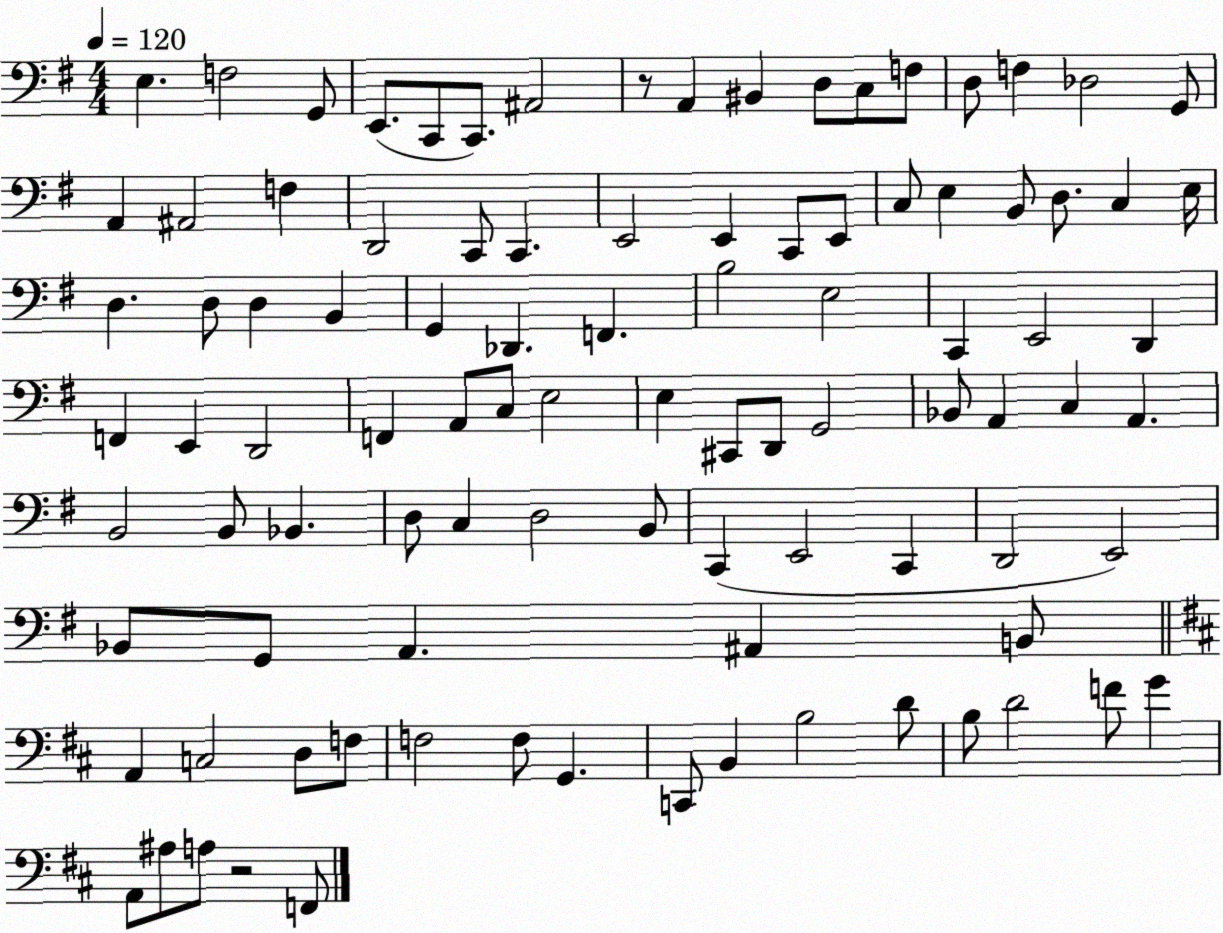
X:1
T:
M:4/4
L:1/8
Q:1/4=120
K:G clef=bass
E,3 =F,4 G,, | (E,,3/2 C,, C,,3/2) ^A,,4 | z A,,2 ^B,,2 D, C, =F, | D, =F,2 _D,4 G,, |
A,,2 ^A,,4 =F,2 | D,,4 C,, C,,3 | E,,4 E,,2 C,, E,, | C, E,2 B,, D,3/2 C,2 E,/2 |
D,3 D, D,2 B,,2 | G,,2 _D,,3 =F,,3 | B,4 E,4 | C,,2 E,,4 D,,2 |
=F,,2 E,,2 D,,4 | =F,,2 A,, C, E,4 | E,2 ^C,, D,, G,,4 | _B,, A,,2 C,2 A,,3 |
B,,4 B,, _B,,3 | D, C,2 D,4 B,, | (C,,2 E,,4 C,,2 | D,,4 E,,4) |
_B,, G,, A,,3 ^A,,2 =B,, ||
K:D clef=bass
A,,2 =C,4 D, =F, | =F,4 =F, G,,3 | =C,, B,,2 B,4 D | B, D4 =F G2 |
A,, ^A, =A, z4 =F,, |]